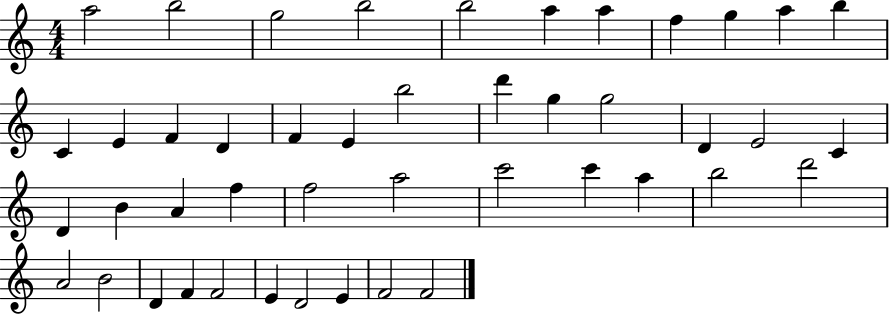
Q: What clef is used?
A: treble